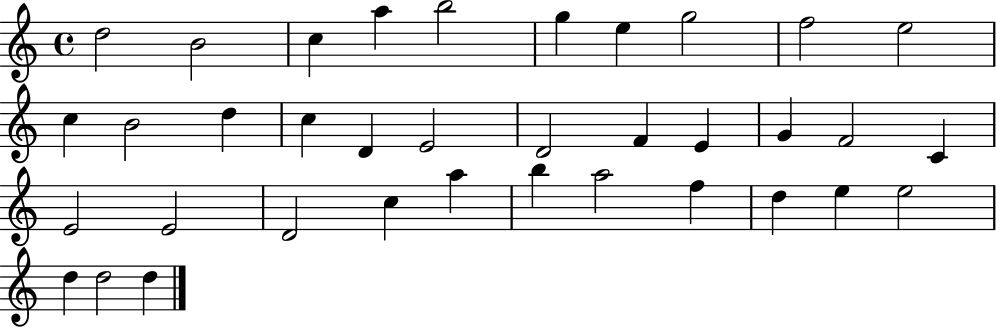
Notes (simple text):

D5/h B4/h C5/q A5/q B5/h G5/q E5/q G5/h F5/h E5/h C5/q B4/h D5/q C5/q D4/q E4/h D4/h F4/q E4/q G4/q F4/h C4/q E4/h E4/h D4/h C5/q A5/q B5/q A5/h F5/q D5/q E5/q E5/h D5/q D5/h D5/q